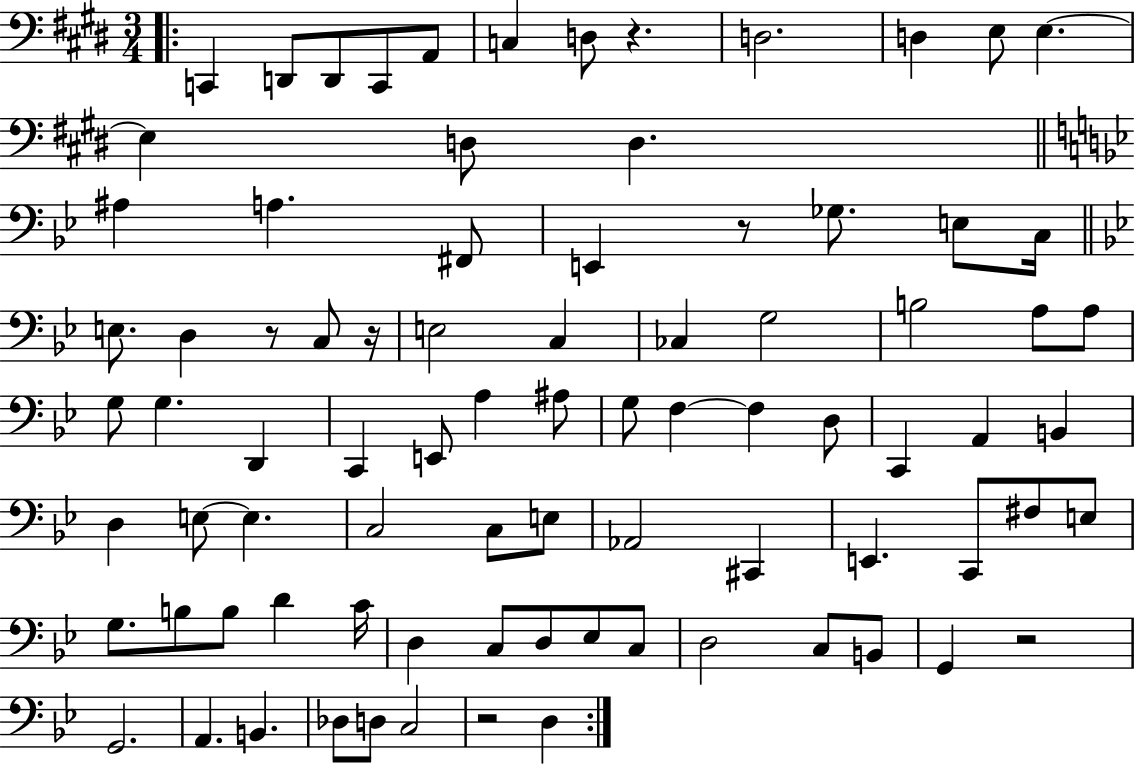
C2/q D2/e D2/e C2/e A2/e C3/q D3/e R/q. D3/h. D3/q E3/e E3/q. E3/q D3/e D3/q. A#3/q A3/q. F#2/e E2/q R/e Gb3/e. E3/e C3/s E3/e. D3/q R/e C3/e R/s E3/h C3/q Cb3/q G3/h B3/h A3/e A3/e G3/e G3/q. D2/q C2/q E2/e A3/q A#3/e G3/e F3/q F3/q D3/e C2/q A2/q B2/q D3/q E3/e E3/q. C3/h C3/e E3/e Ab2/h C#2/q E2/q. C2/e F#3/e E3/e G3/e. B3/e B3/e D4/q C4/s D3/q C3/e D3/e Eb3/e C3/e D3/h C3/e B2/e G2/q R/h G2/h. A2/q. B2/q. Db3/e D3/e C3/h R/h D3/q